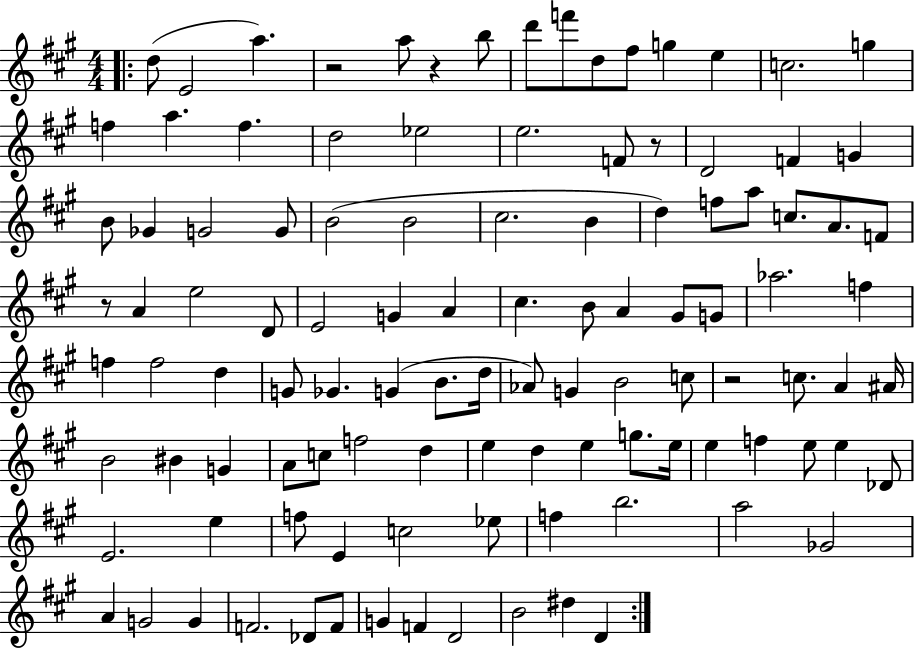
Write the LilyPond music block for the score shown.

{
  \clef treble
  \numericTimeSignature
  \time 4/4
  \key a \major
  \repeat volta 2 { \bar ".|:" d''8( e'2 a''4.) | r2 a''8 r4 b''8 | d'''8 f'''8 d''8 fis''8 g''4 e''4 | c''2. g''4 | \break f''4 a''4. f''4. | d''2 ees''2 | e''2. f'8 r8 | d'2 f'4 g'4 | \break b'8 ges'4 g'2 g'8 | b'2( b'2 | cis''2. b'4 | d''4) f''8 a''8 c''8. a'8. f'8 | \break r8 a'4 e''2 d'8 | e'2 g'4 a'4 | cis''4. b'8 a'4 gis'8 g'8 | aes''2. f''4 | \break f''4 f''2 d''4 | g'8 ges'4. g'4( b'8. d''16 | aes'8) g'4 b'2 c''8 | r2 c''8. a'4 ais'16 | \break b'2 bis'4 g'4 | a'8 c''8 f''2 d''4 | e''4 d''4 e''4 g''8. e''16 | e''4 f''4 e''8 e''4 des'8 | \break e'2. e''4 | f''8 e'4 c''2 ees''8 | f''4 b''2. | a''2 ges'2 | \break a'4 g'2 g'4 | f'2. des'8 f'8 | g'4 f'4 d'2 | b'2 dis''4 d'4 | \break }
}